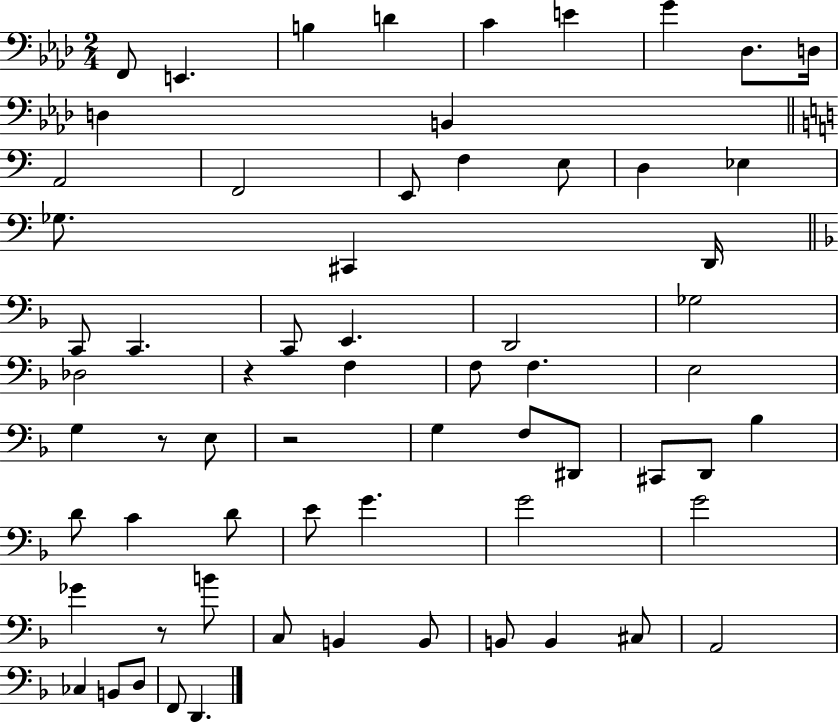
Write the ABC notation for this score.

X:1
T:
M:2/4
L:1/8
K:Ab clef=bass
F,, =E,,3 | =B,2 =D2 | C2 =E2 | G2 D,3/2 =D,/2 |
=D,2 =B,,2 ||
K:C clef=bass
A,,4 | F,,4 | E,, F,2 E, | D,2 _E,2 |
_G,3/2 ^C,,2 D,,/2 ||
K:F clef=bass
C,, C,,3 | C,, E,,3 | D,,4 | _G,4 |
_D,4 | z2 F,2 | F, F,3 | E,4 |
G,2 z E, | z4 | G,2 F, ^D,, | ^C,, D,, B,2 |
D C2 D | E G3 | G4 | G4 |
_G2 z =B | C, =B,,2 =B,, | =B,, =B,,2 ^C, | A,,4 |
_C,2 =B,, D, | F,, D,,3 |]